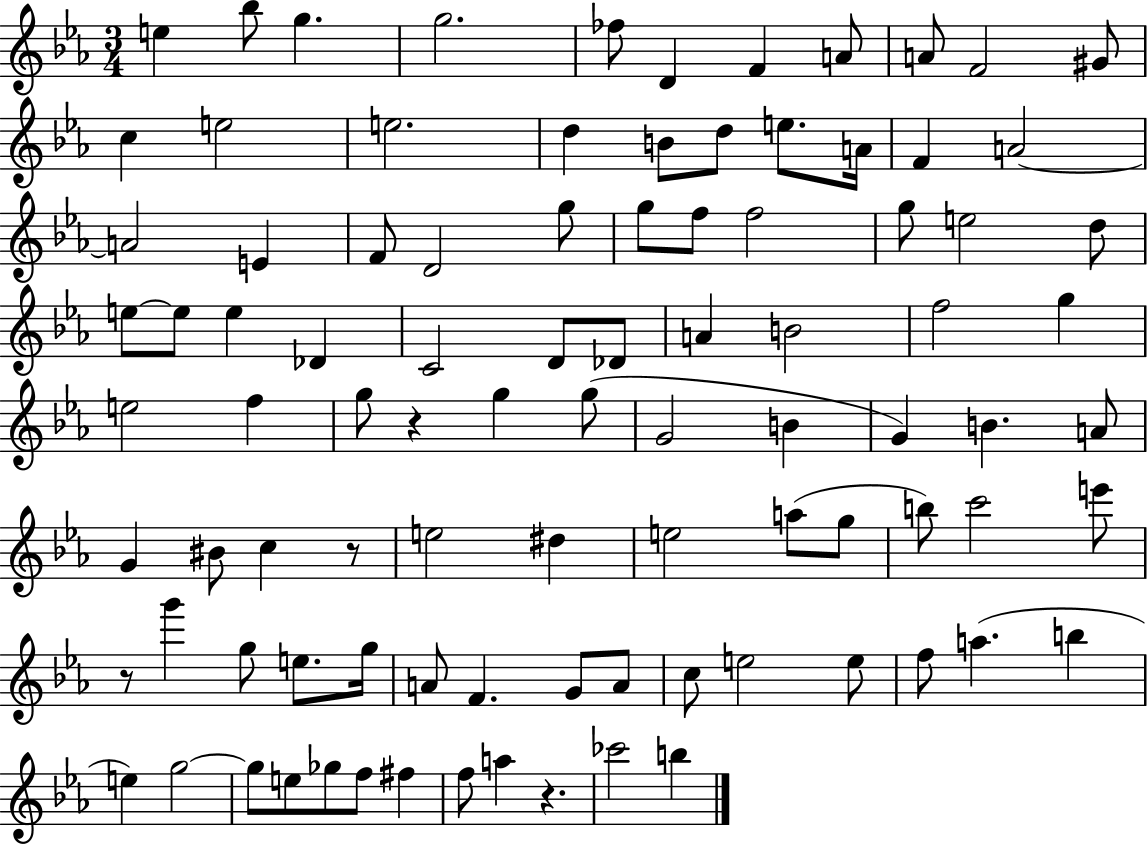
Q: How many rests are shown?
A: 4